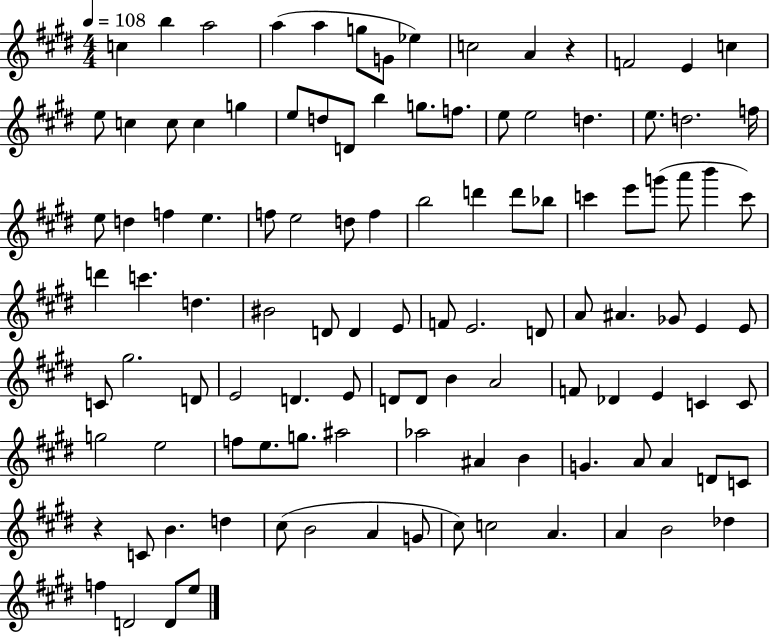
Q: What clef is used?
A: treble